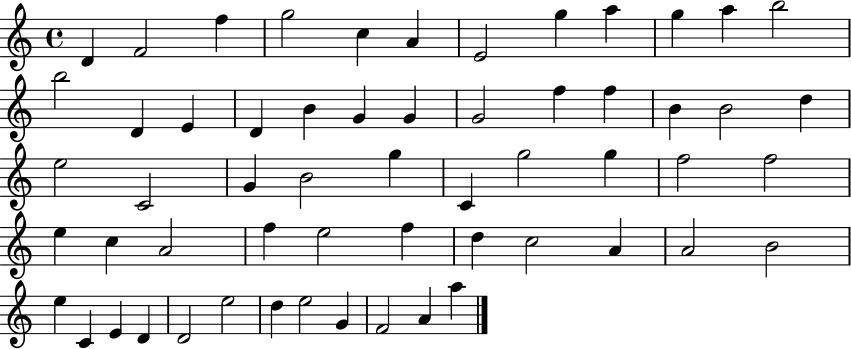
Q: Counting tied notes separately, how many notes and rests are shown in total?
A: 58